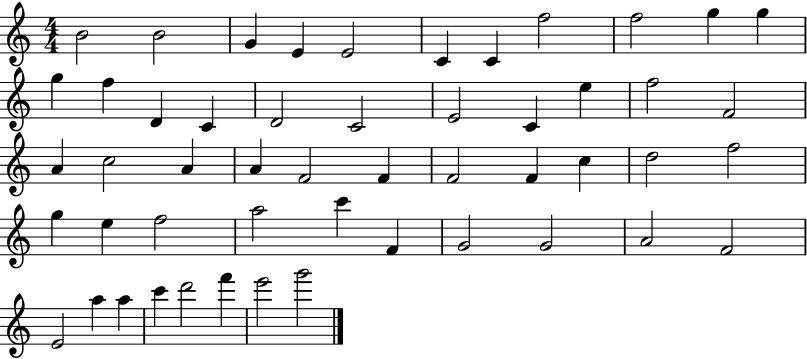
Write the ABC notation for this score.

X:1
T:
M:4/4
L:1/8
K:C
B4 B4 | G2 E2 E4 | C2 C2 f4 | f4 g2 g2 |
g2 f2 D2 C2 | D4 C4 | E4 C2 e2 | f4 F4 |
A2 c4 A2 | A2 F4 F2 | F4 F2 c2 | d4 f4 |
g2 e2 f4 | a4 c'2 F2 | G4 G4 | A4 F4 |
E4 a2 a2 | c'2 d'4 f'2 | e'4 g'4 |]